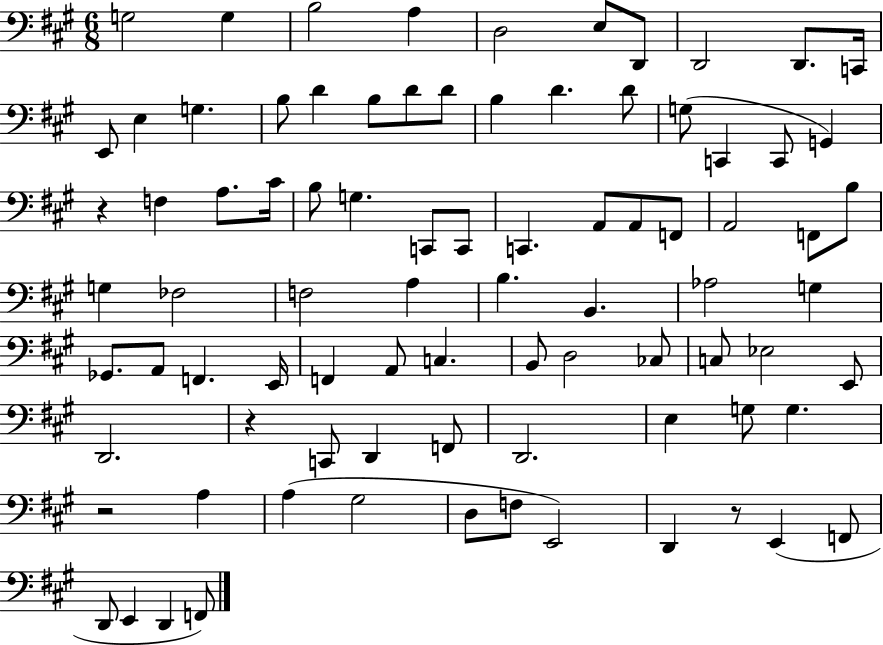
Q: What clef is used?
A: bass